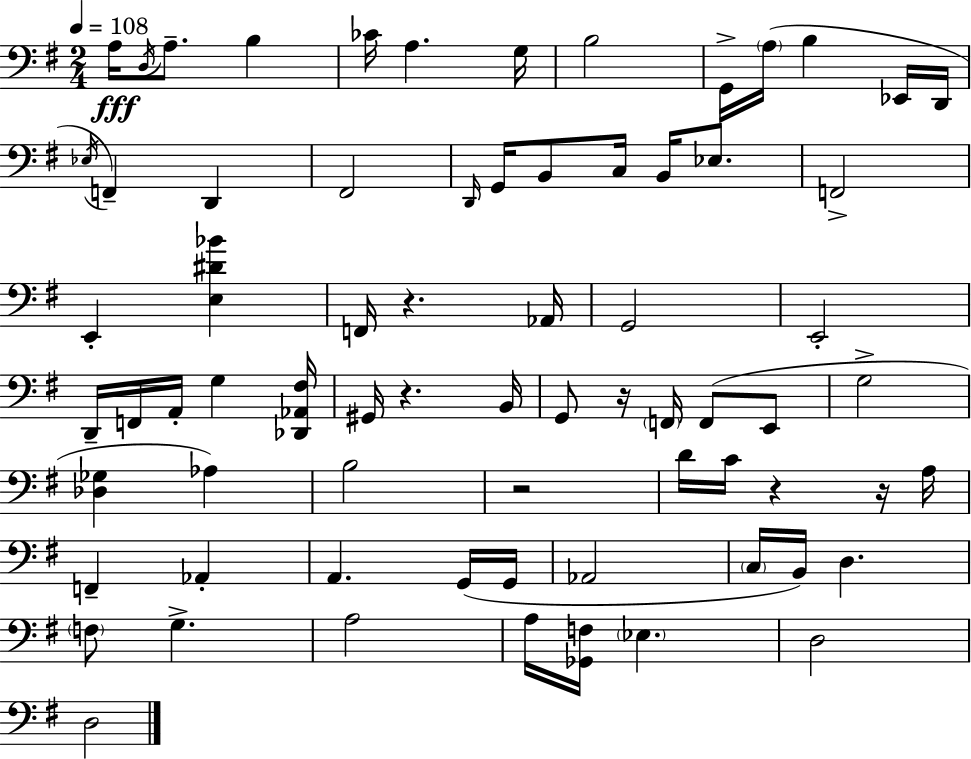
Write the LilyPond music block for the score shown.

{
  \clef bass
  \numericTimeSignature
  \time 2/4
  \key e \minor
  \tempo 4 = 108
  a16\fff \acciaccatura { d16 } a8.-- b4 | ces'16 a4. g16 | b2 | g,16-> \parenthesize a16( b4 ees,16 d,16 | \break \acciaccatura { ees16 }) f,4-- d,4 | fis,2 | \grace { d,16 } g,16 b,8 c16 b,16 ees8. | f,2-> | \break e,4-. <e dis' bes'>4 | f,16 r4. aes,16 | g,2 | e,2-. | \break d,16-- f,16 a,16-. g4 <des, aes, fis>16 | gis,16 r4. b,16 | g,8 r16 \parenthesize f,16 f,8( e,8 | g2-> | \break <des ges>4 aes4) | b2 | r2 | d'16 c'16 r4 r16 a16 | \break f,4-- aes,4-. | a,4. g,16( g,16 | aes,2 | \parenthesize c16 b,16) d4. | \break \parenthesize f8 g4.-> | a2 | a16 <ges, f>16 \parenthesize ees4. | d2 | \break d2 | \bar "|."
}